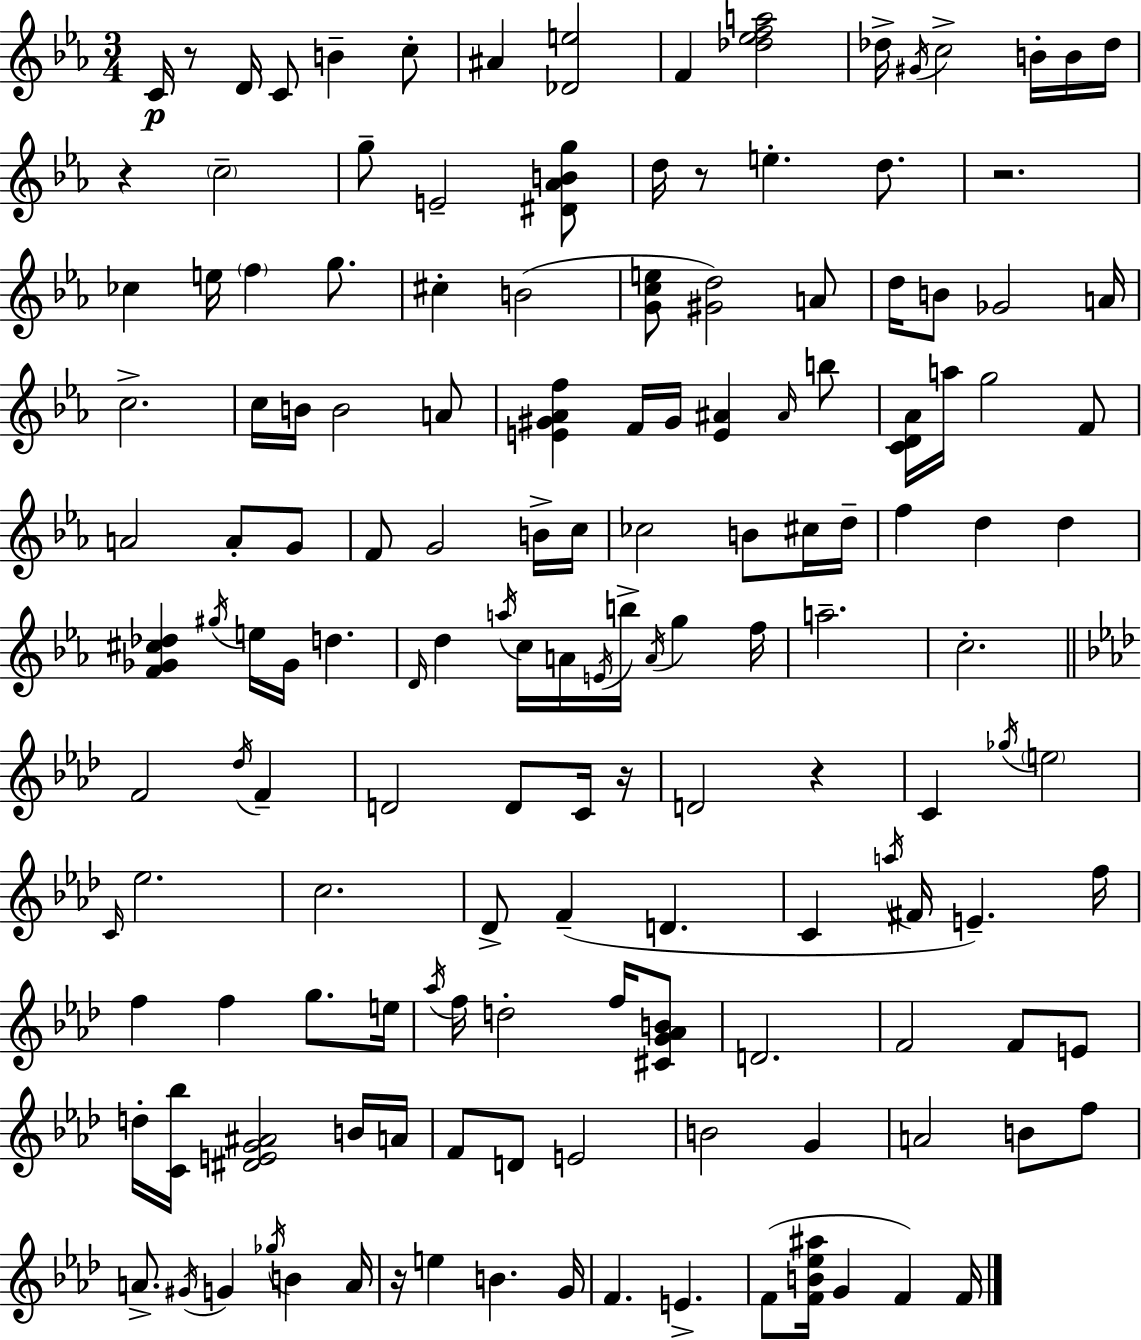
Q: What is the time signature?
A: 3/4